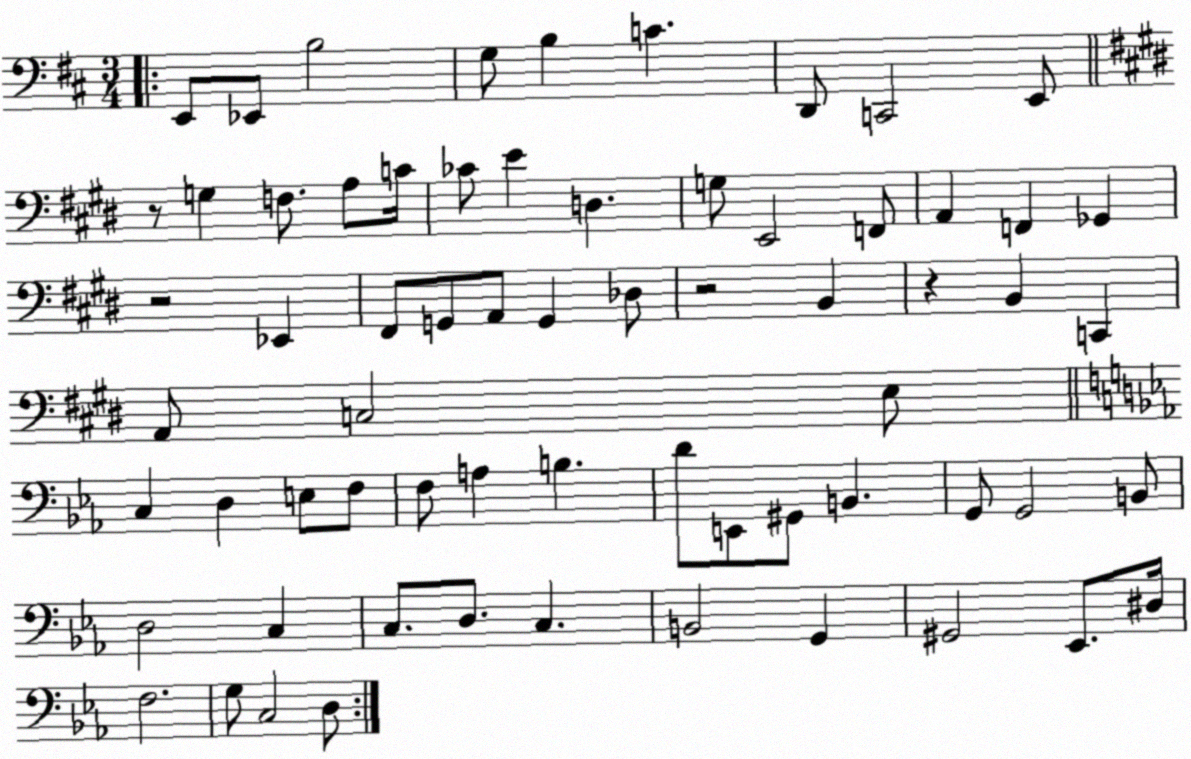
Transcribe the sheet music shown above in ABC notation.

X:1
T:
M:3/4
L:1/8
K:D clef=bass
|: E,, _E,, B,4 | G, B,2 =C3 | D,, =C,,4 E,, ||
K:E clef=bass
z =G,2 =F,3/2 A, =C/2 | _C E2 =D,3 | =G, E,,4 =F,, | A,,2 =F,,2 _G,,2 |
z4 _E,,2 | F,, =G,, A,, =G,,2 _D, | z4 B,,2 | z2 B,,2 =C,,2 |
A,, =C,4 E, ||
K:Cm clef=bass
C,2 D,2 =E, F, | F, =A,2 =B,3 | D =E,, ^G,, =B,,3 | G,, G,,4 =B,, |
D,4 C,2 | C,3/2 D,3/2 C,3 | =B,,4 G,,2 | ^G,,4 E,,3/2 ^D,/2 |
F,6 | G, C,4 D, :|